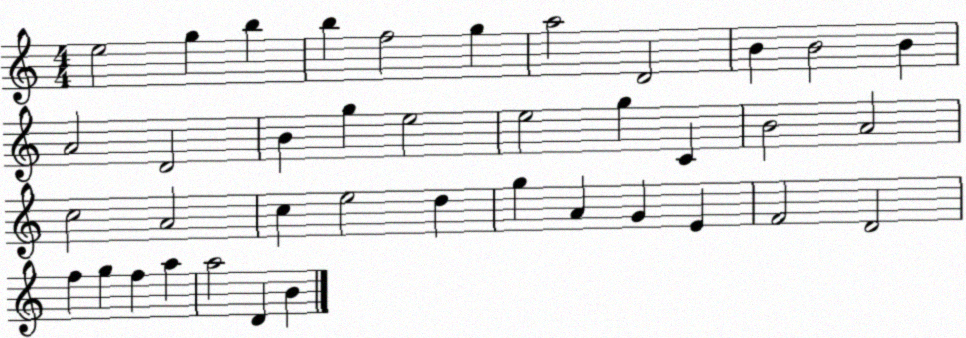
X:1
T:
M:4/4
L:1/8
K:C
e4 g2 b2 | b2 f4 g2 | a4 D4 | B2 B4 B2 |
A4 D4 | B2 g2 e4 | e4 g2 C2 | B4 A4 |
c4 A4 | c2 e4 d2 | g2 A2 G2 E2 | F4 D4 |
f2 g2 f2 a2 | a4 D2 B2 |]